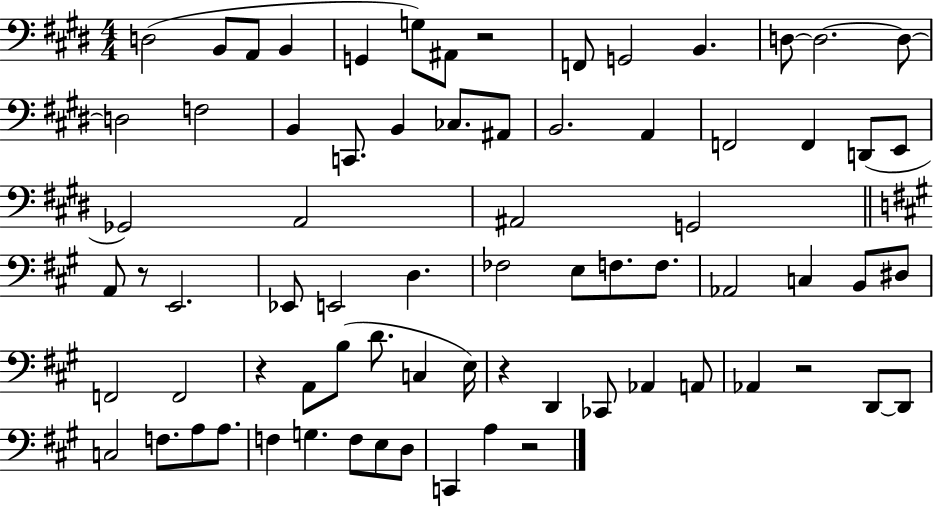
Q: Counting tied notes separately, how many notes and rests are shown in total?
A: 74